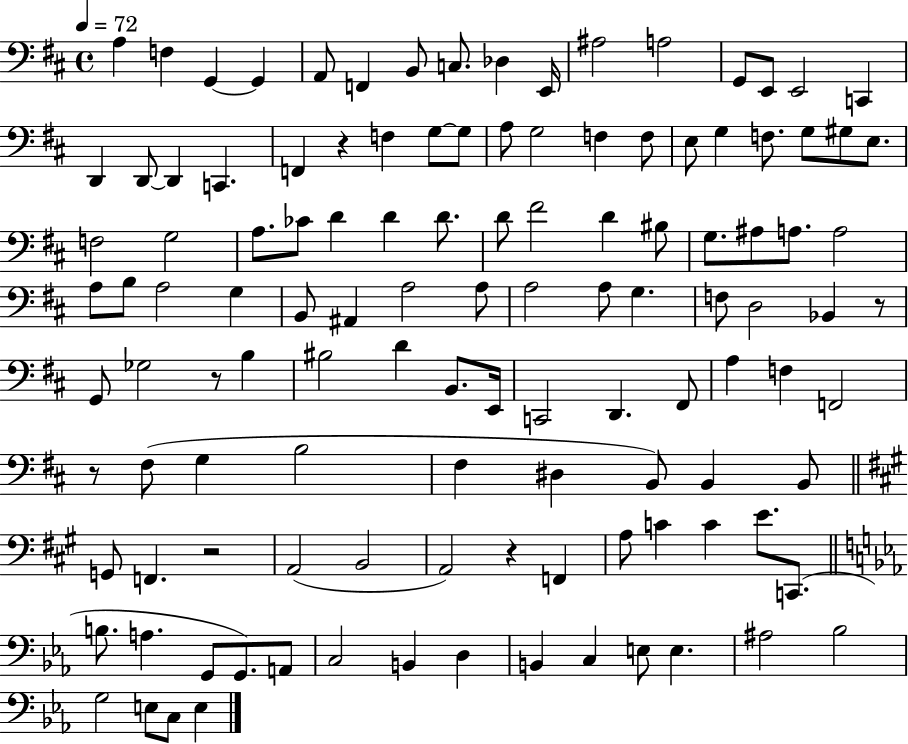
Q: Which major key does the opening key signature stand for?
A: D major